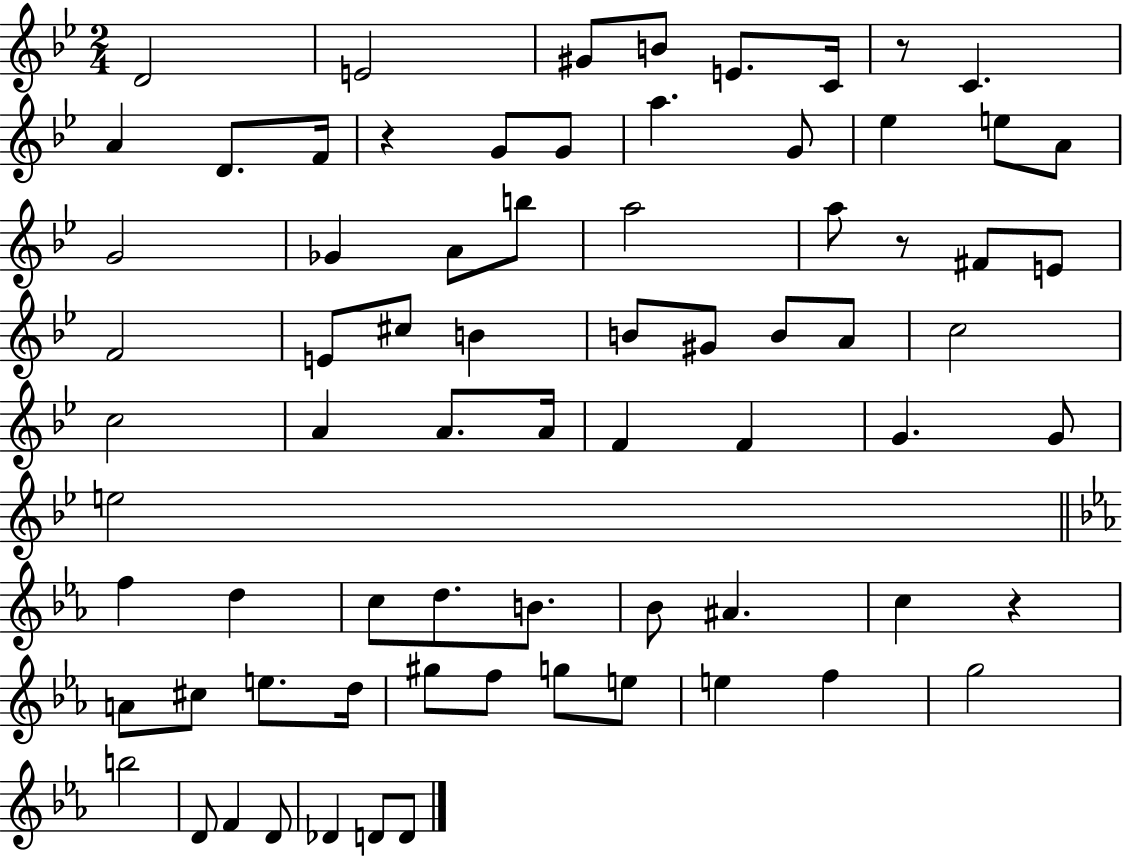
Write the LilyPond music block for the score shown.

{
  \clef treble
  \numericTimeSignature
  \time 2/4
  \key bes \major
  d'2 | e'2 | gis'8 b'8 e'8. c'16 | r8 c'4. | \break a'4 d'8. f'16 | r4 g'8 g'8 | a''4. g'8 | ees''4 e''8 a'8 | \break g'2 | ges'4 a'8 b''8 | a''2 | a''8 r8 fis'8 e'8 | \break f'2 | e'8 cis''8 b'4 | b'8 gis'8 b'8 a'8 | c''2 | \break c''2 | a'4 a'8. a'16 | f'4 f'4 | g'4. g'8 | \break e''2 | \bar "||" \break \key ees \major f''4 d''4 | c''8 d''8. b'8. | bes'8 ais'4. | c''4 r4 | \break a'8 cis''8 e''8. d''16 | gis''8 f''8 g''8 e''8 | e''4 f''4 | g''2 | \break b''2 | d'8 f'4 d'8 | des'4 d'8 d'8 | \bar "|."
}